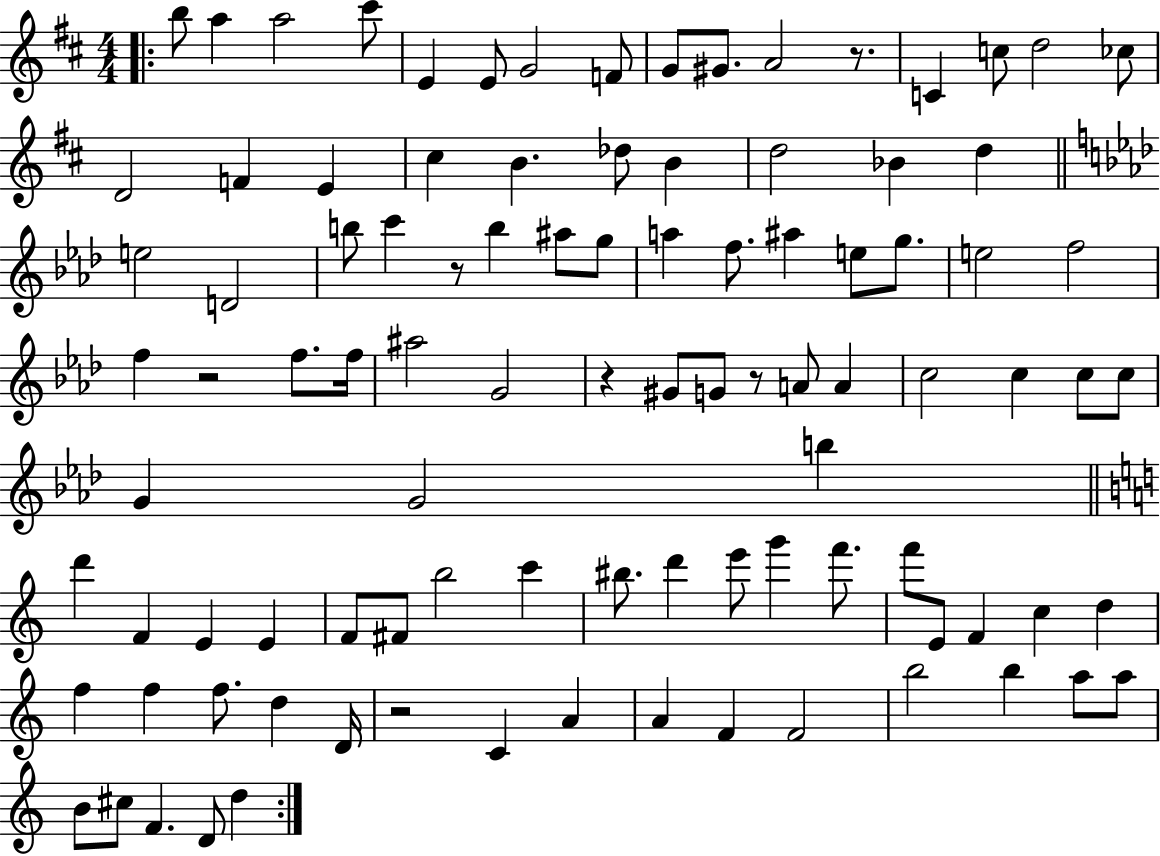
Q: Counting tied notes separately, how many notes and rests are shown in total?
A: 98